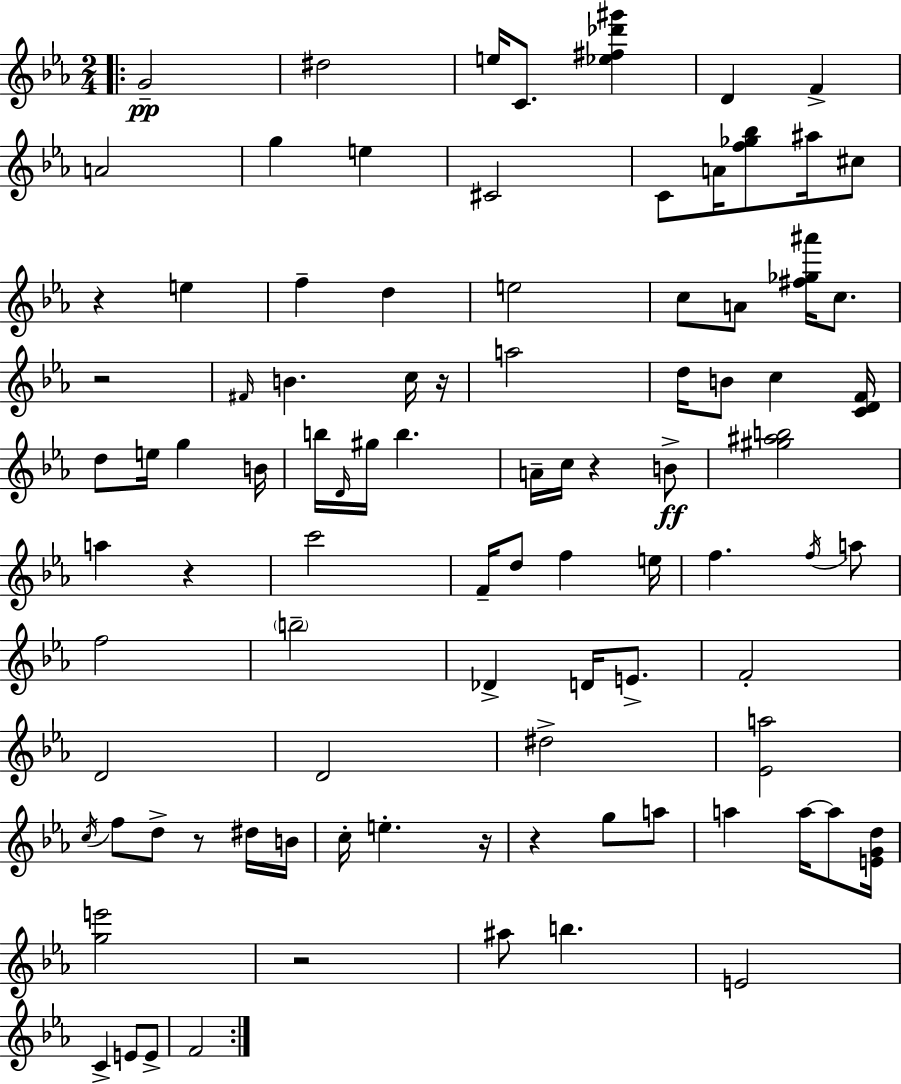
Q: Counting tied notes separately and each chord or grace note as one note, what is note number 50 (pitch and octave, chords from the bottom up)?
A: E5